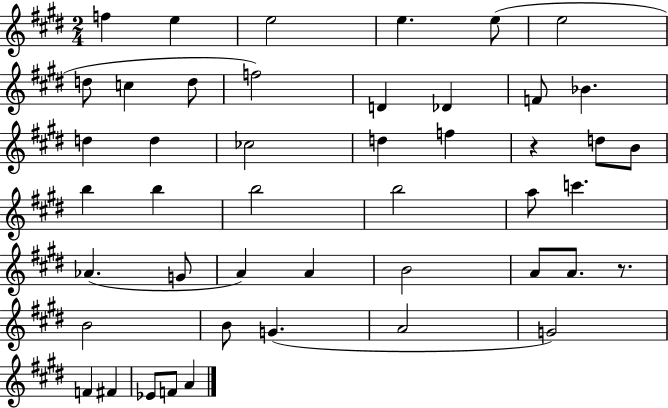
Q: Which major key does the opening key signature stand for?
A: E major